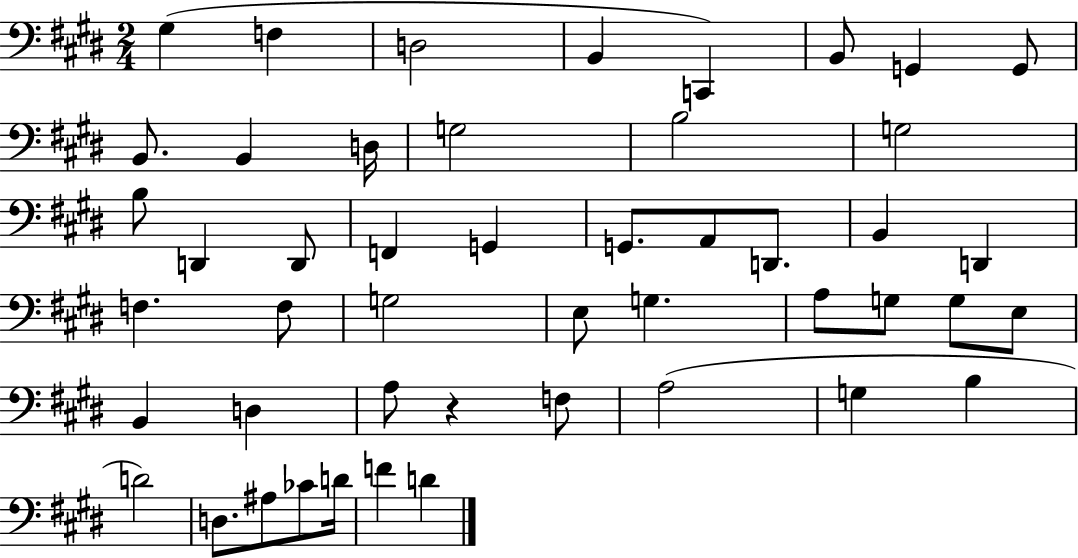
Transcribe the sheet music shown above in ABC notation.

X:1
T:
M:2/4
L:1/8
K:E clef=bass
(G,2 =F,2 | =D,4 | B,,2 =C,,2) | B,, =G,,2 =G,, |
B,,3/2 B,,2 =D,/2 | =G,4 | B,4 | =G,4 |
B, =D,,2 =D,, | =F,,2 =G,,2 | =G,,3/2 A,, =D,,3/2 | B,,2 =D,,2 |
=F,3 =F, | =G,4 | E, =G,3 | A, =G, =G, E, |
B,,2 =D,2 | A, z2 =F, | (A,4 | =G,2 B,2 |
=D4) | =D,3/2 ^A, _C =D/2 | =F2 =D2 |]